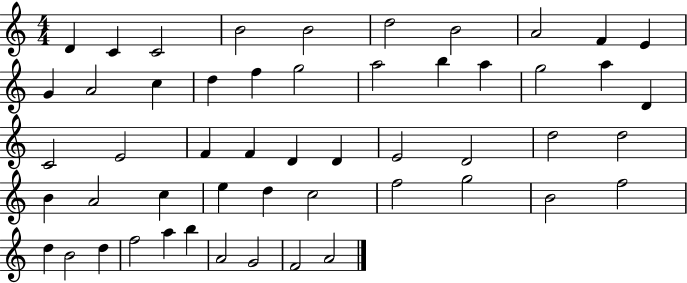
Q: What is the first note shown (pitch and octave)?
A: D4